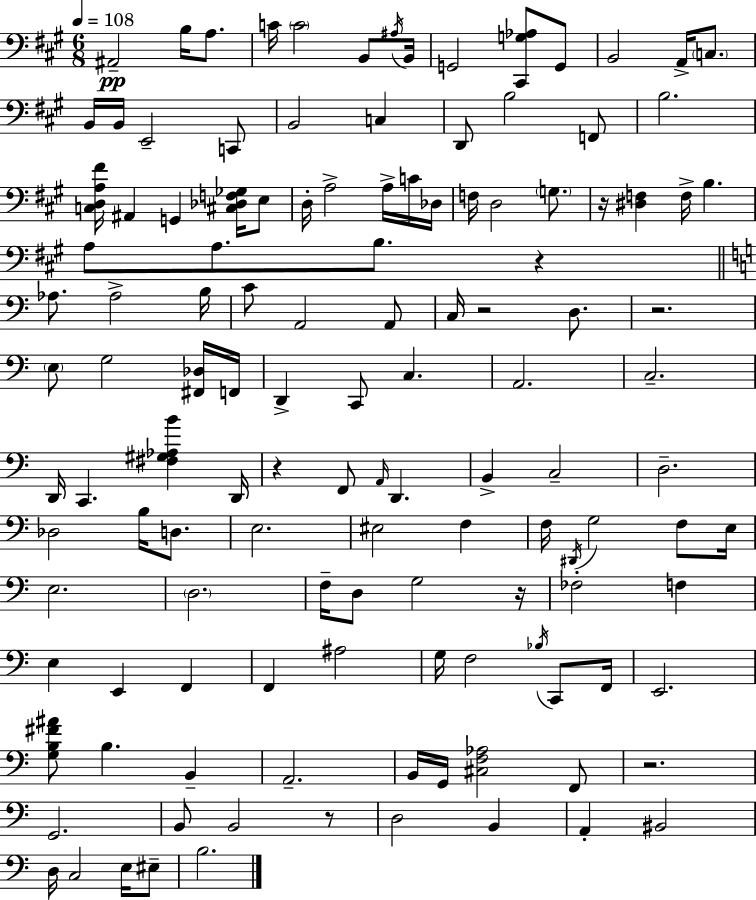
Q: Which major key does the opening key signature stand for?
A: A major